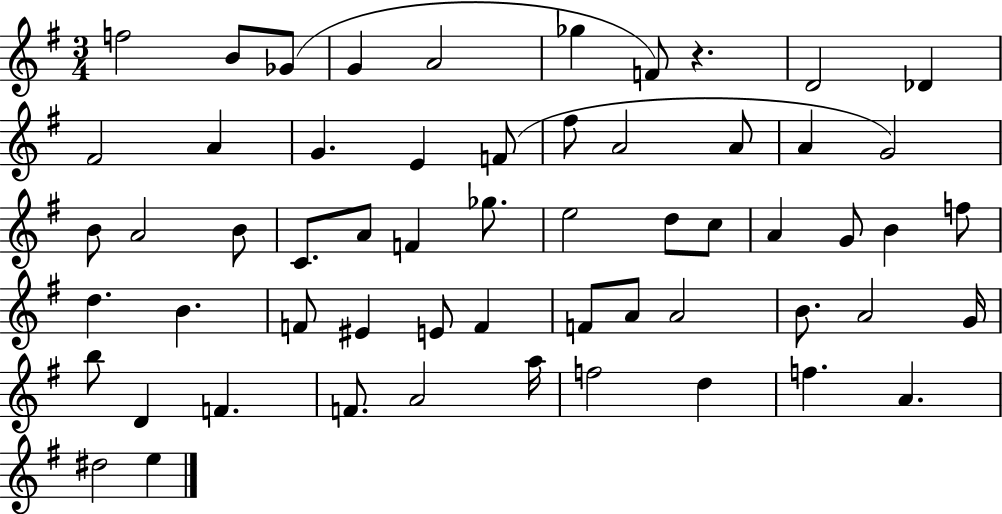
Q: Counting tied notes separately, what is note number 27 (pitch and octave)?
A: E5